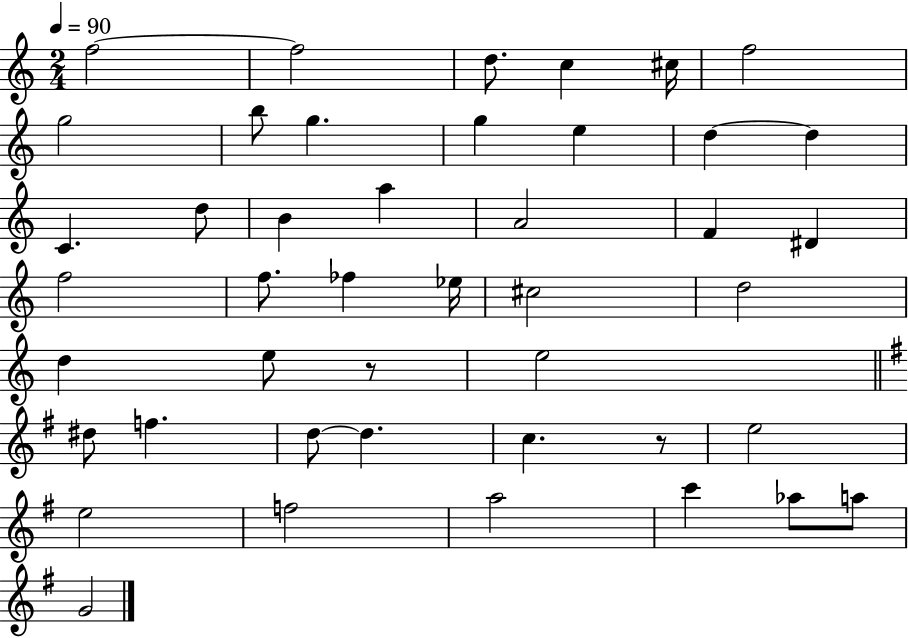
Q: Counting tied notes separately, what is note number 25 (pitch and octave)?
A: C#5